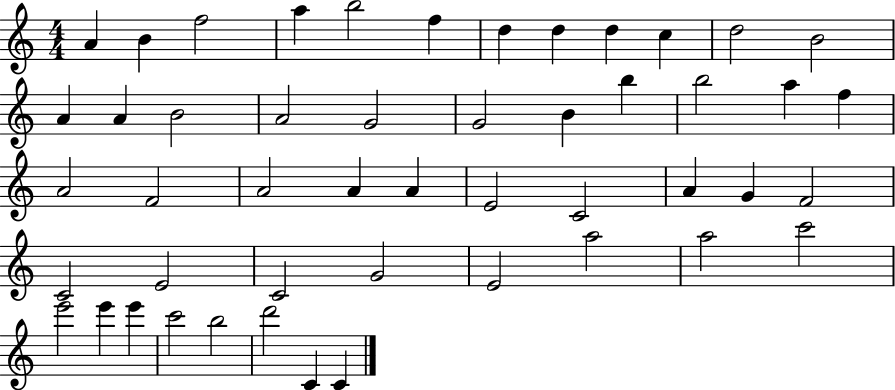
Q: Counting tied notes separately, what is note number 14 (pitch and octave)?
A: A4